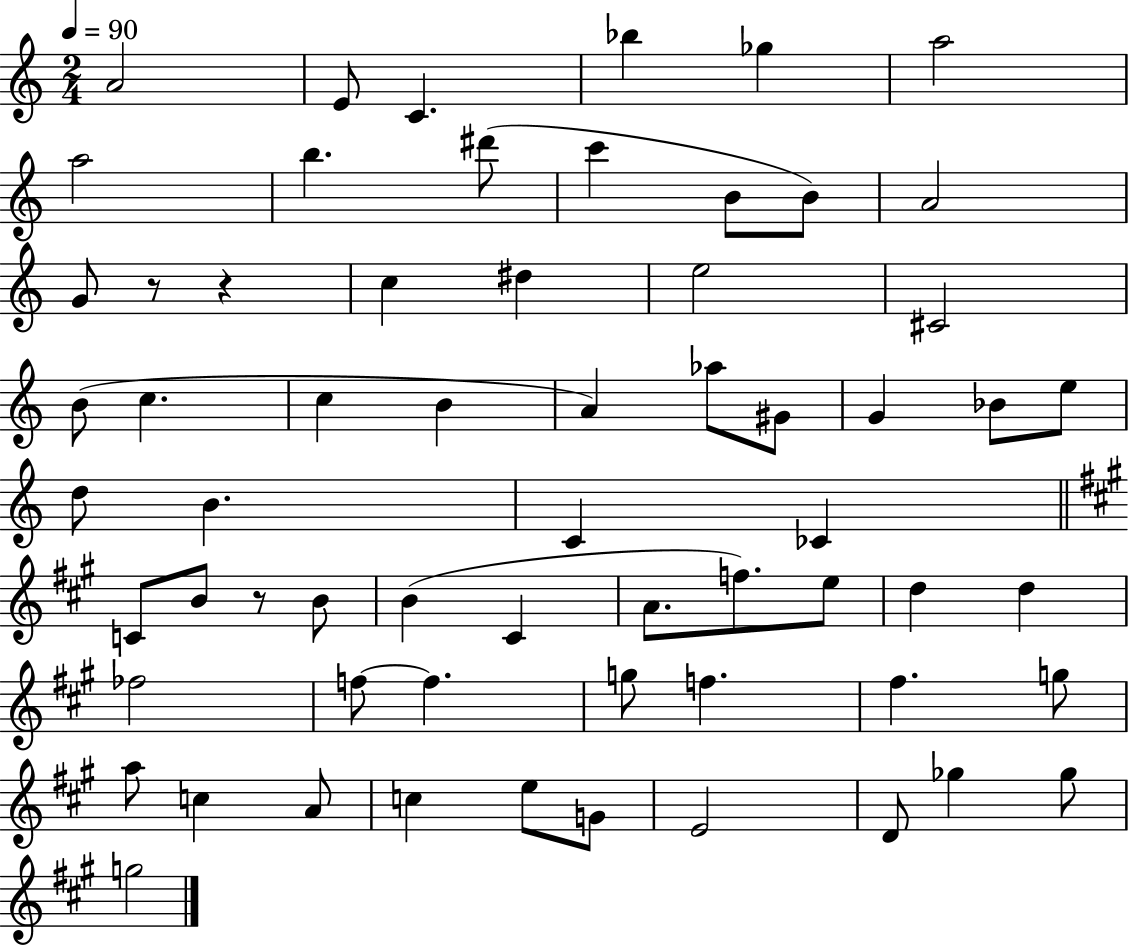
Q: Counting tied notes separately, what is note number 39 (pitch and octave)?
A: F5